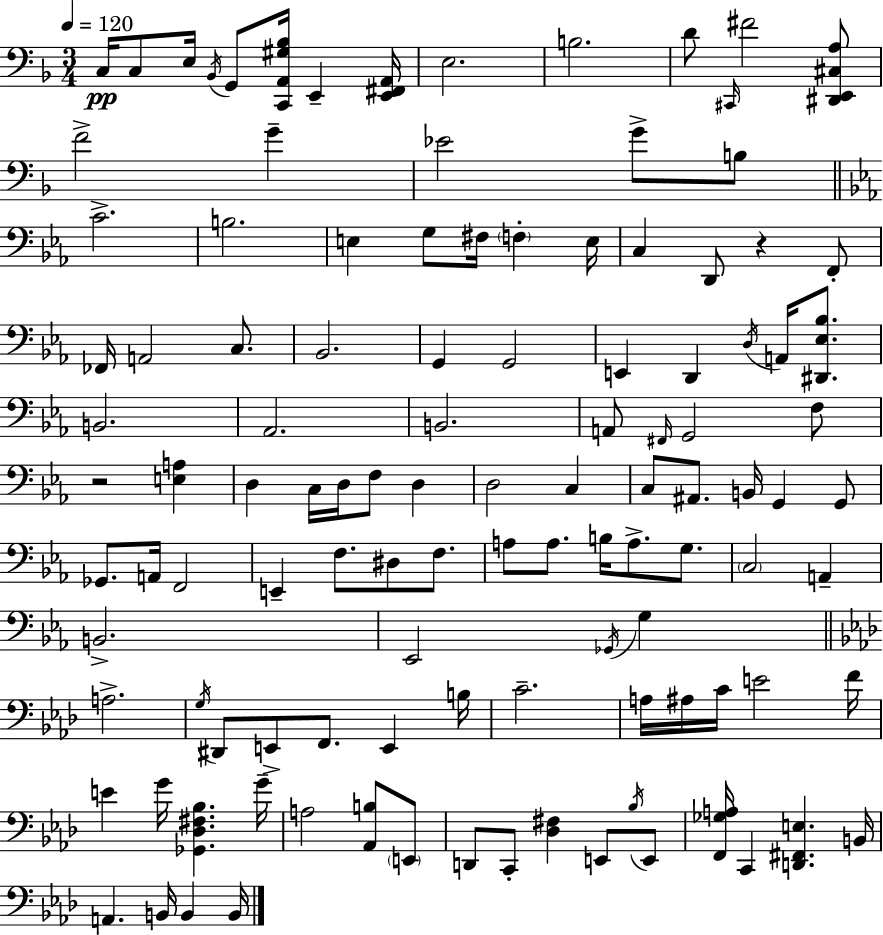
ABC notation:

X:1
T:
M:3/4
L:1/8
Q:1/4=120
K:F clef=bass
!pp!C,/2 C, E,/2 {/B,,/2} G,, [C,,A,,^G,B,]/2 !tenuto!E,,2 [E,,^F,,A,,]/2 | E,6 | =B,6 | D {^C,,/2} ^F4 [^D,,E,,^C,A,] |
!accent!F4 !tenuto!G2 | _E4 !accent!G =B, ||
K:Eb clef=bass
!accent!C6 | =B,6 | =E,2 G, ^F,/2 .=F,2 =E,/2 | C,2 D,, z2 .F,, |
_F,,/2 =A,,4 C,3/2 | B,,6 | G,,2 G,,4 | =E,,2 D,,2 {/D,/2} =A,,/2 [^D,,_E,B,]3/2 |
=B,,6 | A,,6 | =B,,6 | =A,, {^F,,/2} G,,4 =F, |
z4 [=E,=A,]2 | D,2 C,/2 D,/2 F, D,2 | D,4 C,2 | C, ^A,,3/2 =B,,/2 G,,2 G,, |
_G,,3/2 =A,,/2 F,,4 | !tenuto!=E,,2 F,3/2 ^D, F,3/2 | =A, =A,3/2 =B,/2 !accent!=A,3/2 G,3/2 | C,4 !tenuto!=A,,2 |
!accent!=B,,6 | E,,4 {/_G,,/2} =G,2 ||
K:Fm clef=bass
!accent!=A,6 | {/G,/2} ^D,, !accent!=E,, F,,3/2 =E,,2 =B,/2 | !tenuto!C6 | =A,/2 ^A,/2 C/2 =E4 F/2 |
=E2 G/2 [_G,,D,^F,B,]3 !tenuto!=G/2 | =A,4 [_A,,=B,] =E,, | =D,, .C,, [_D,^F,]2 =E,, {/B,/2} =E,, | [F,,_G,=A,]/2 C,,2 [=D,,^F,,=E,]3 =B,,/2 |
=A,,3 =B,,/2 =B,,2 =B,,/2 |]